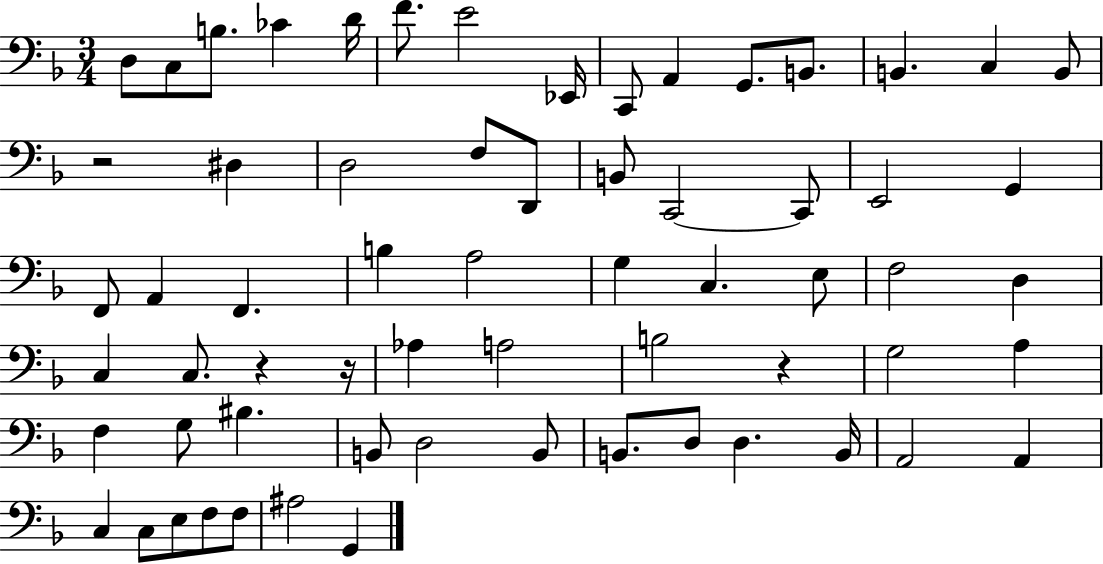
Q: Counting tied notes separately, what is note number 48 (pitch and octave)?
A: B2